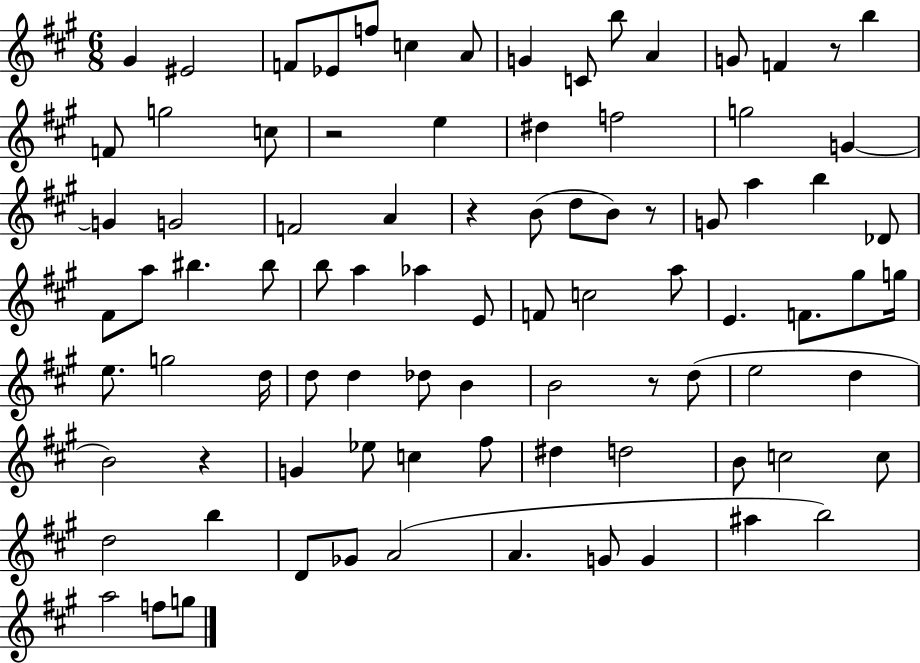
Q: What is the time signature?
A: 6/8